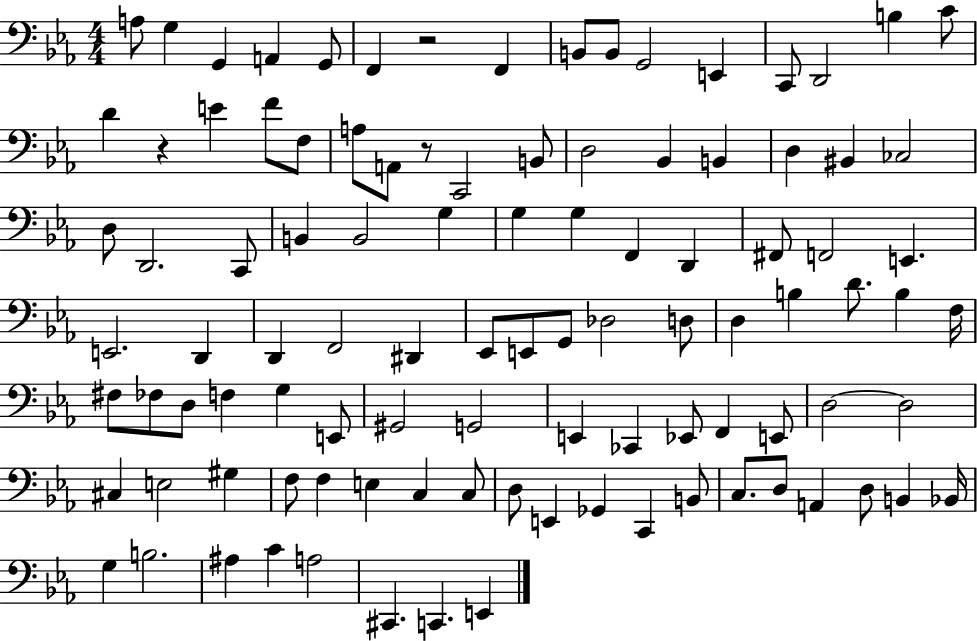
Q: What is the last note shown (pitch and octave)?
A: E2